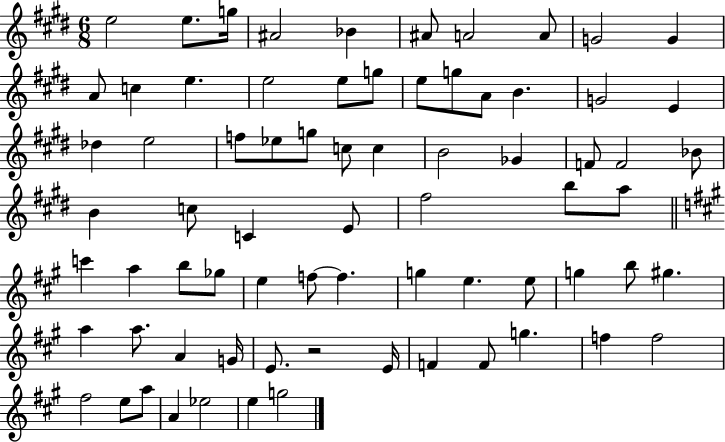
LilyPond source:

{
  \clef treble
  \numericTimeSignature
  \time 6/8
  \key e \major
  e''2 e''8. g''16 | ais'2 bes'4 | ais'8 a'2 a'8 | g'2 g'4 | \break a'8 c''4 e''4. | e''2 e''8 g''8 | e''8 g''8 a'8 b'4. | g'2 e'4 | \break des''4 e''2 | f''8 ees''8 g''8 c''8 c''4 | b'2 ges'4 | f'8 f'2 bes'8 | \break b'4 c''8 c'4 e'8 | fis''2 b''8 a''8 | \bar "||" \break \key a \major c'''4 a''4 b''8 ges''8 | e''4 f''8~ f''4. | g''4 e''4. e''8 | g''4 b''8 gis''4. | \break a''4 a''8. a'4 g'16 | e'8. r2 e'16 | f'4 f'8 g''4. | f''4 f''2 | \break fis''2 e''8 a''8 | a'4 ees''2 | e''4 g''2 | \bar "|."
}